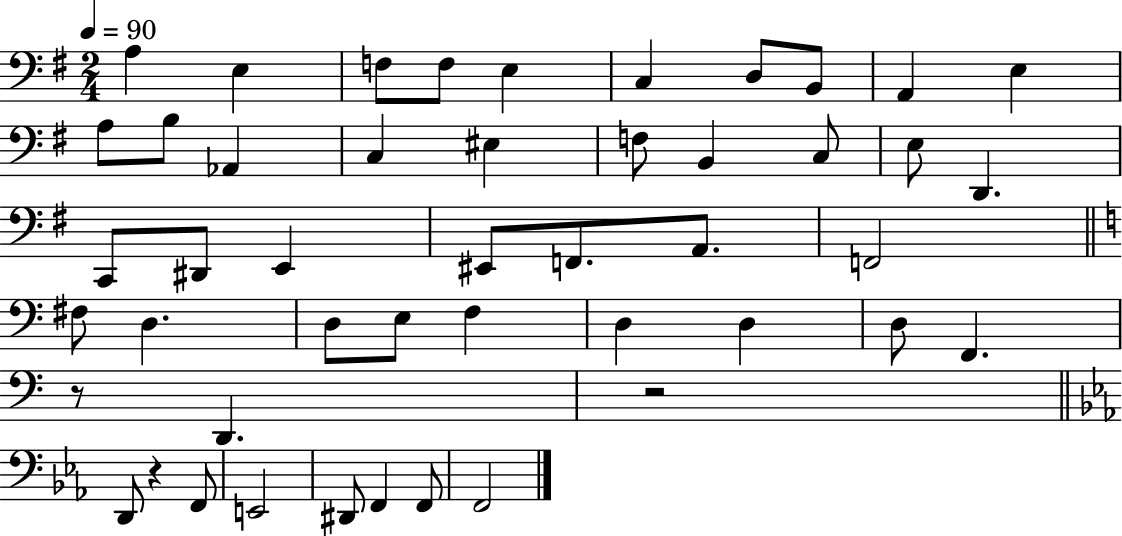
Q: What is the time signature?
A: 2/4